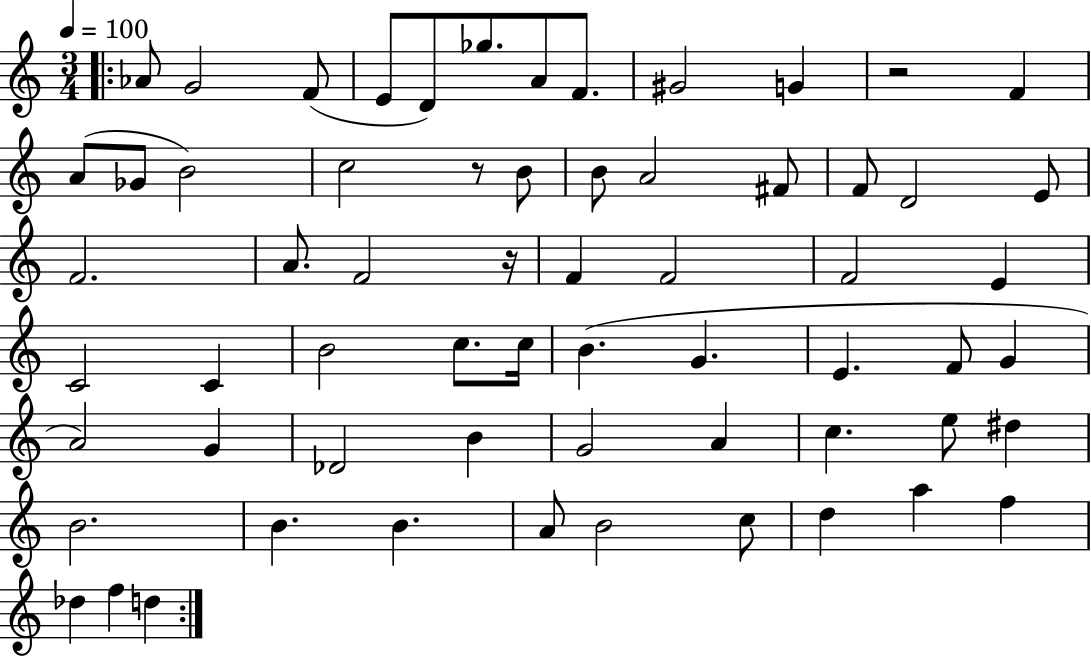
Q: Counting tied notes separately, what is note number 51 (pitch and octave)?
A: B4